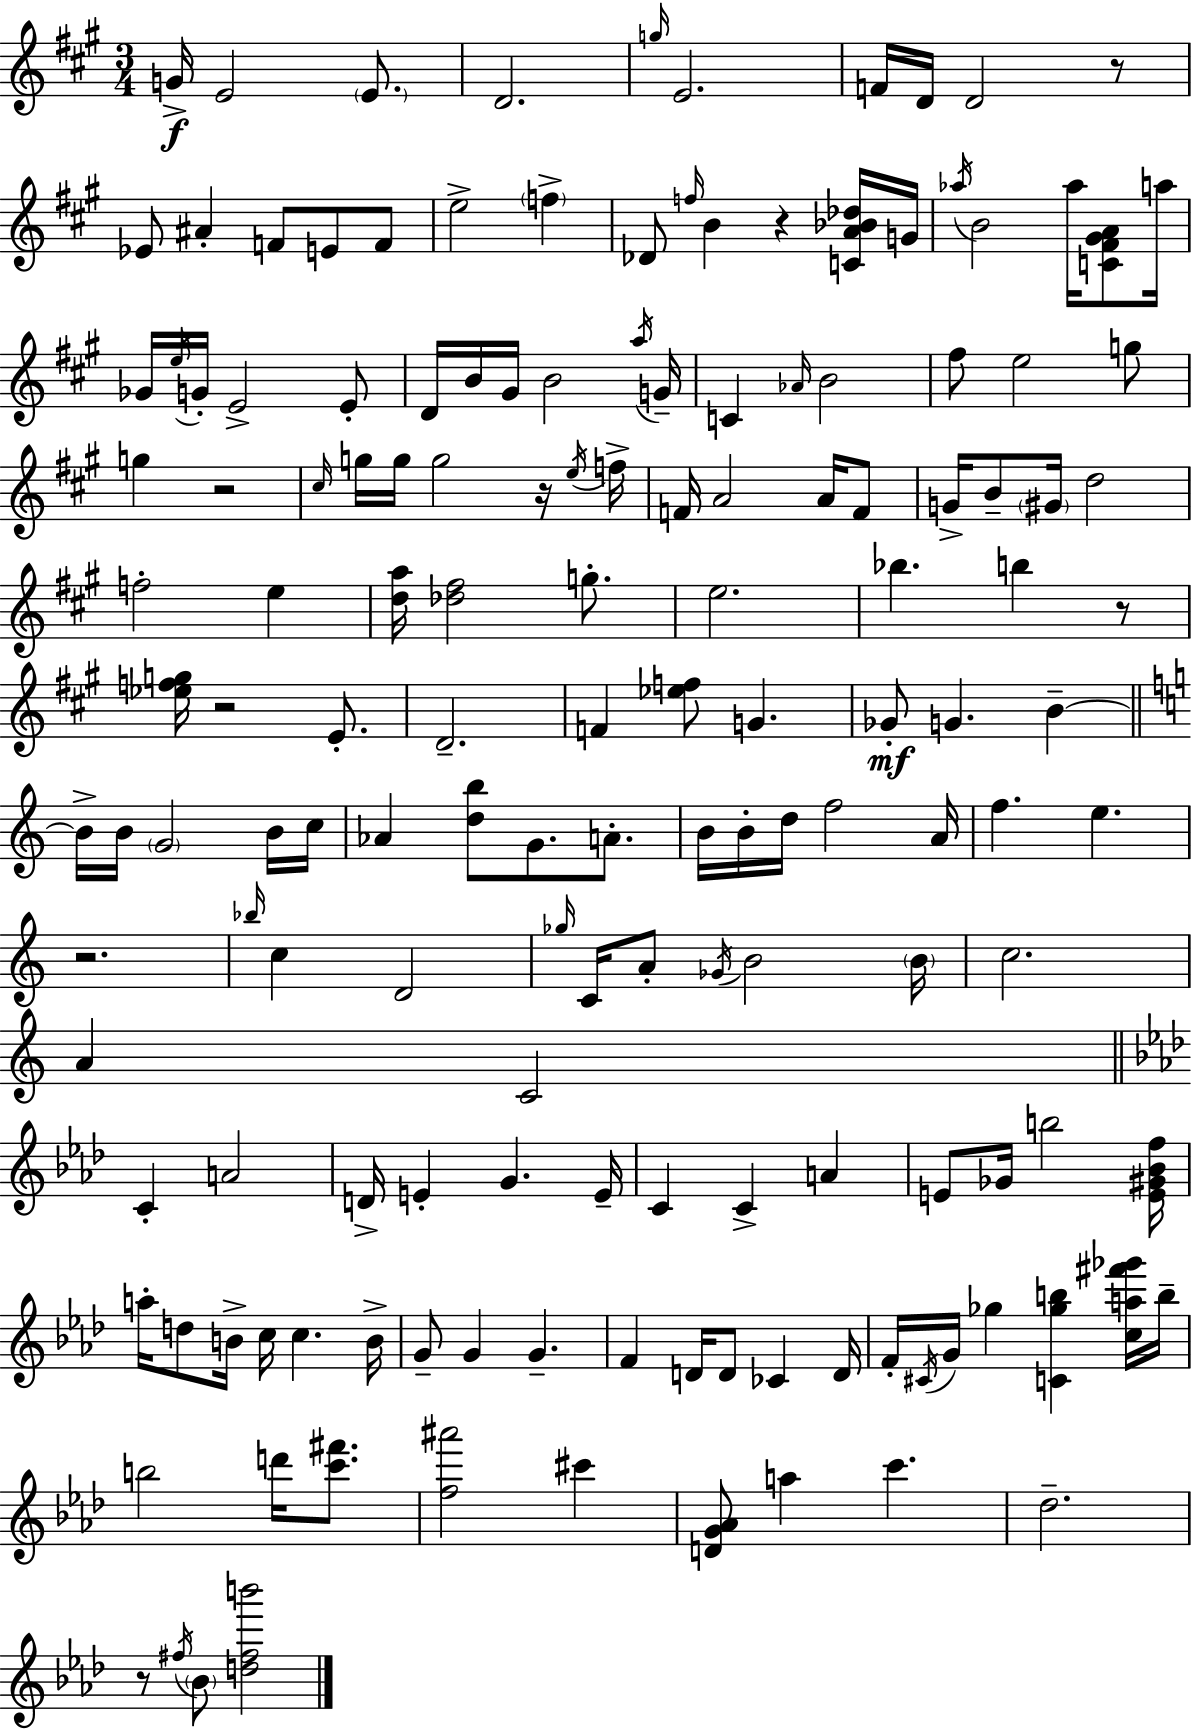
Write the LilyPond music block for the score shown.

{
  \clef treble
  \numericTimeSignature
  \time 3/4
  \key a \major
  g'16->\f e'2 \parenthesize e'8. | d'2. | \grace { g''16 } e'2. | f'16 d'16 d'2 r8 | \break ees'8 ais'4-. f'8 e'8 f'8 | e''2-> \parenthesize f''4-> | des'8 \grace { f''16 } b'4 r4 <c' a' bes' des''>16 g'16 | \acciaccatura { aes''16 } b'2 aes''16 <c' fis' gis' a'>8 a''16 | \break ges'16 \acciaccatura { e''16 } g'16-. e'2-> e'8-. | d'16 b'16 gis'16 b'2 \acciaccatura { a''16 } g'16-- | c'4 \grace { aes'16 } b'2 | fis''8 e''2 g''8 | \break g''4 r2 | \grace { cis''16 } g''16 g''16 g''2 r16 \acciaccatura { e''16 } f''16-> | f'16 a'2 a'16 f'8 | g'16-> b'8-- \parenthesize gis'16 d''2 | \break f''2-. e''4 | <d'' a''>16 <des'' fis''>2 g''8.-. | e''2. | bes''4. b''4 r8 | \break <ees'' f'' g''>16 r2 e'8.-. | d'2.-- | f'4 <ees'' f''>8 g'4. | ges'8-.\mf g'4. b'4--~ | \break \bar "||" \break \key a \minor b'16-> b'16 \parenthesize g'2 b'16 c''16 | aes'4 <d'' b''>8 g'8. a'8.-. | b'16 b'16-. d''16 f''2 a'16 | f''4. e''4. | \break r2. | \grace { bes''16 } c''4 d'2 | \grace { ges''16 } c'16 a'8-. \acciaccatura { ges'16 } b'2 \parenthesize b'16 | c''2. | \break a'4 c'2 | \bar "||" \break \key f \minor c'4-. a'2 | d'16-> e'4-. g'4. e'16-- | c'4 c'4-> a'4 | e'8 ges'16 b''2 <e' gis' bes' f''>16 | \break a''16-. d''8 b'16-> c''16 c''4. b'16-> | g'8-- g'4 g'4.-- | f'4 d'16 d'8 ces'4 d'16 | f'16-. \acciaccatura { cis'16 } g'16 ges''4 <c' ges'' b''>4 <c'' a'' fis''' ges'''>16 b''16-- | \break b''2 d'''16 <c''' fis'''>8. | <f'' ais'''>2 cis'''4 | <d' g' aes'>8 a''4 c'''4. | des''2.-- | \break r8 \acciaccatura { fis''16 } \parenthesize bes'8 <d'' fis'' b'''>2 | \bar "|."
}